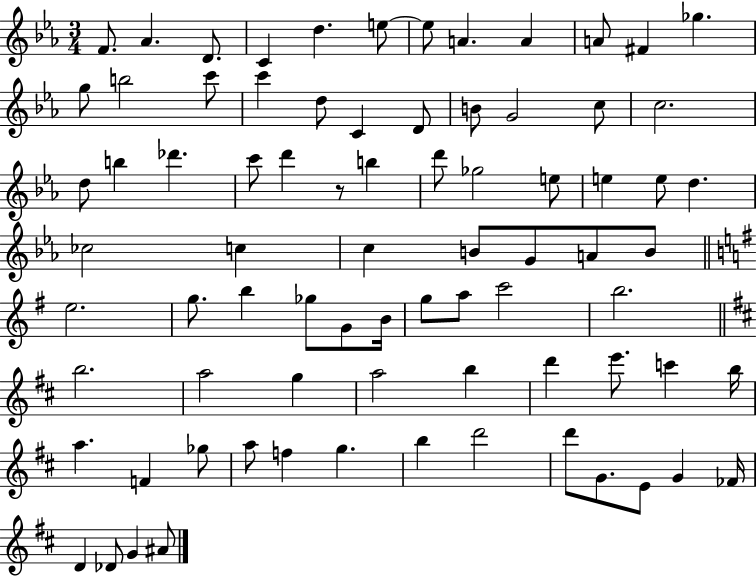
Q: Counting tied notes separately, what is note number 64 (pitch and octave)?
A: Gb5